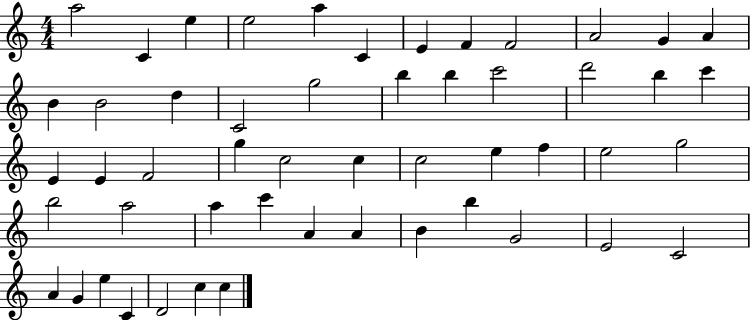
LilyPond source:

{
  \clef treble
  \numericTimeSignature
  \time 4/4
  \key c \major
  a''2 c'4 e''4 | e''2 a''4 c'4 | e'4 f'4 f'2 | a'2 g'4 a'4 | \break b'4 b'2 d''4 | c'2 g''2 | b''4 b''4 c'''2 | d'''2 b''4 c'''4 | \break e'4 e'4 f'2 | g''4 c''2 c''4 | c''2 e''4 f''4 | e''2 g''2 | \break b''2 a''2 | a''4 c'''4 a'4 a'4 | b'4 b''4 g'2 | e'2 c'2 | \break a'4 g'4 e''4 c'4 | d'2 c''4 c''4 | \bar "|."
}